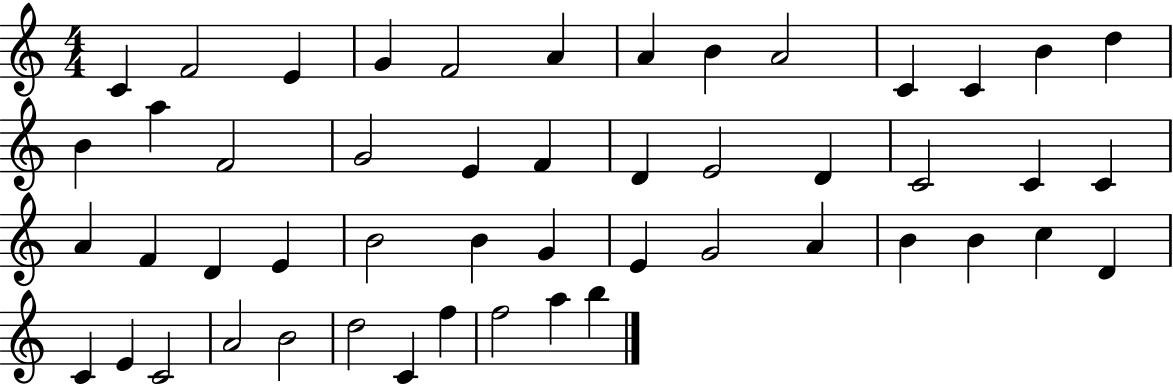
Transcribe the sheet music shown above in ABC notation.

X:1
T:
M:4/4
L:1/8
K:C
C2 F4 E2 | G2 F4 A2 | A2 B2 A4 | C2 C2 B2 d2 |
B2 a2 F4 | G4 E2 F2 | D2 E4 D2 | C4 C2 C2 |
A2 F2 D2 E2 | B4 B2 G2 | E2 G4 A2 | B2 B2 c2 D2 |
C2 E2 C4 | A4 B4 | d4 C2 f2 | f4 a2 b2 |]